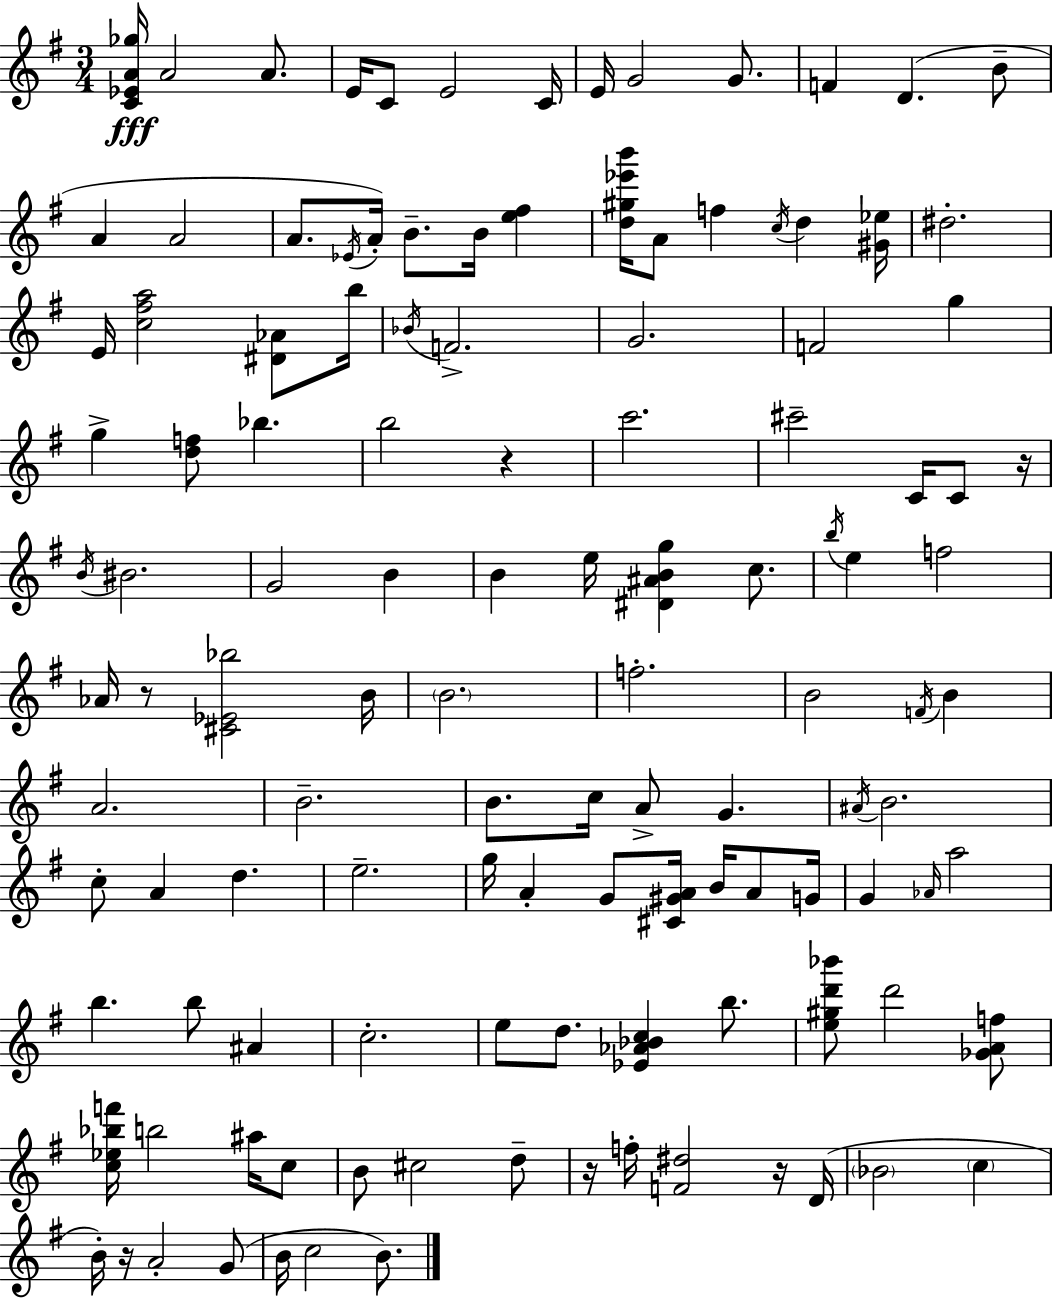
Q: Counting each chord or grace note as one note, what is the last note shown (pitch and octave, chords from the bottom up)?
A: B4